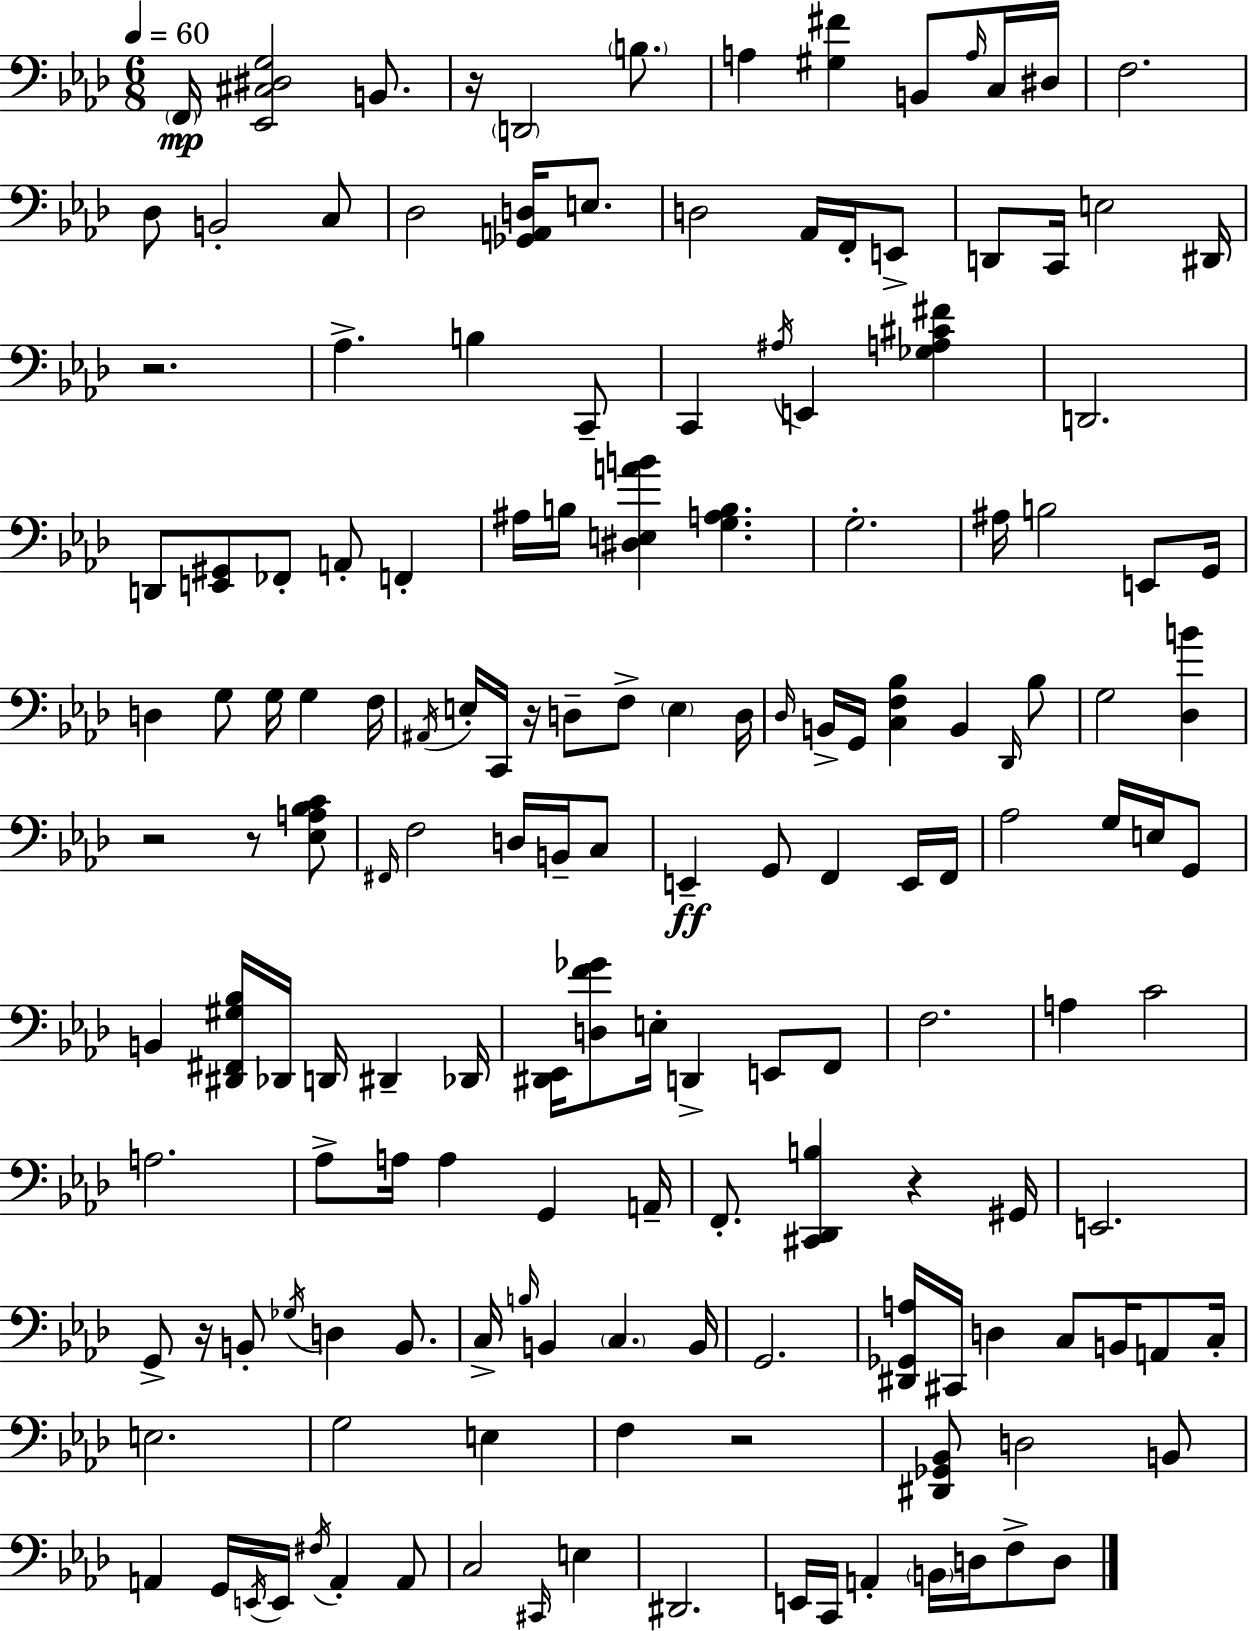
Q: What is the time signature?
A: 6/8